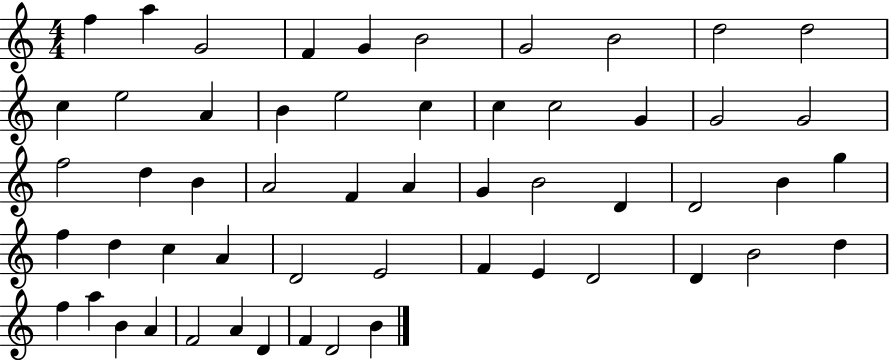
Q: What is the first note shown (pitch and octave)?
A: F5